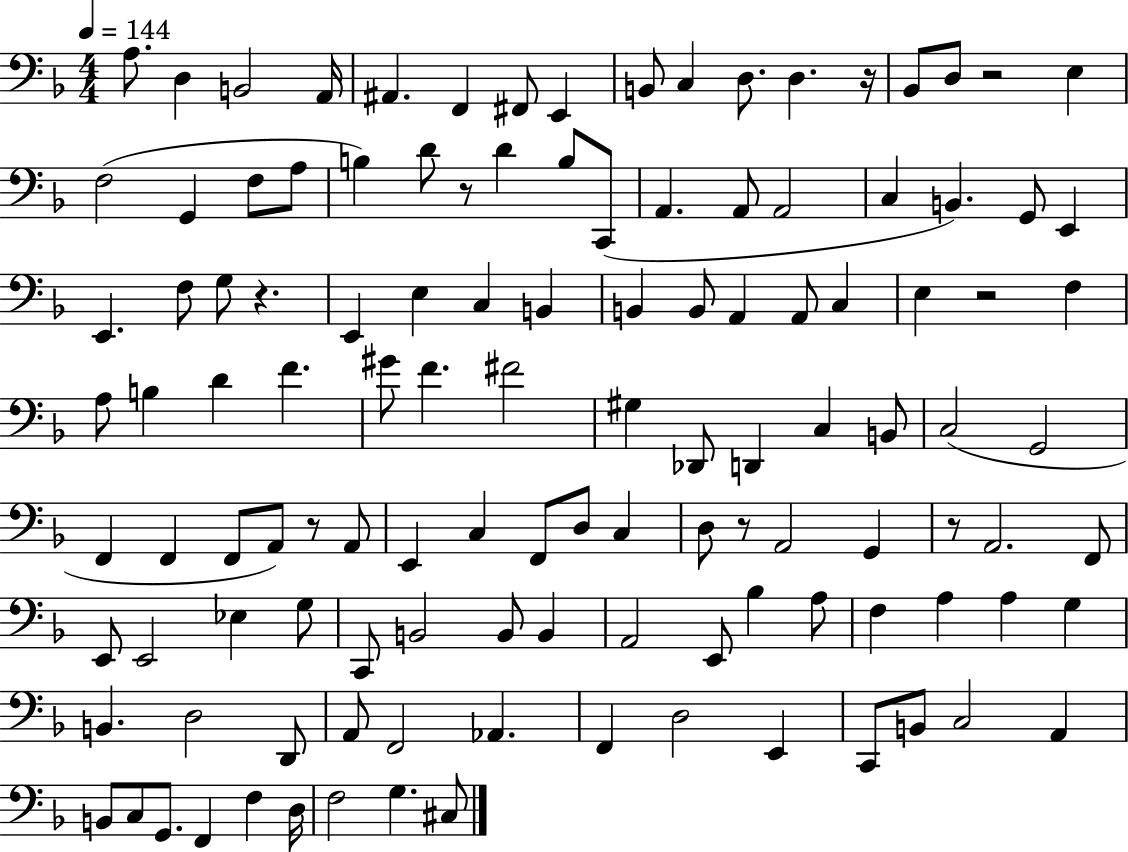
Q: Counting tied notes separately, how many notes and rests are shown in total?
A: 120